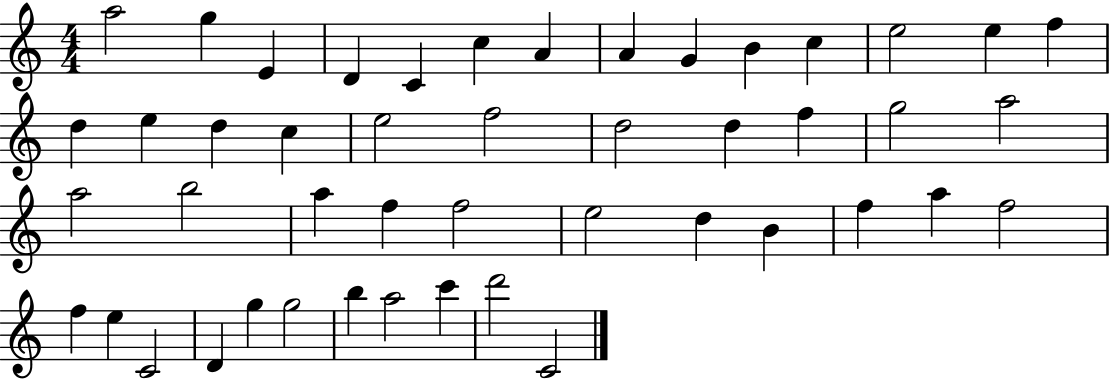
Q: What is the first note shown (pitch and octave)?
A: A5